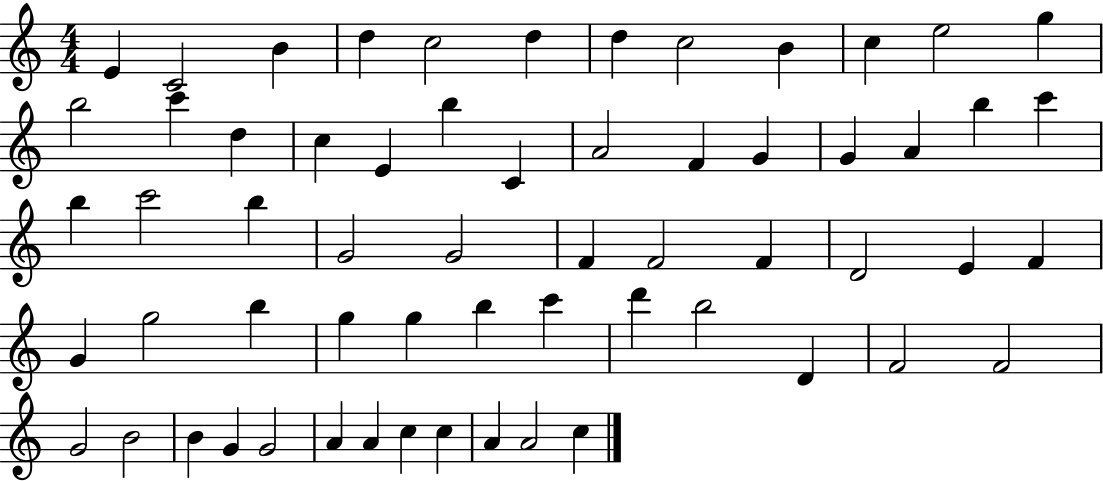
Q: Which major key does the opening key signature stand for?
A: C major